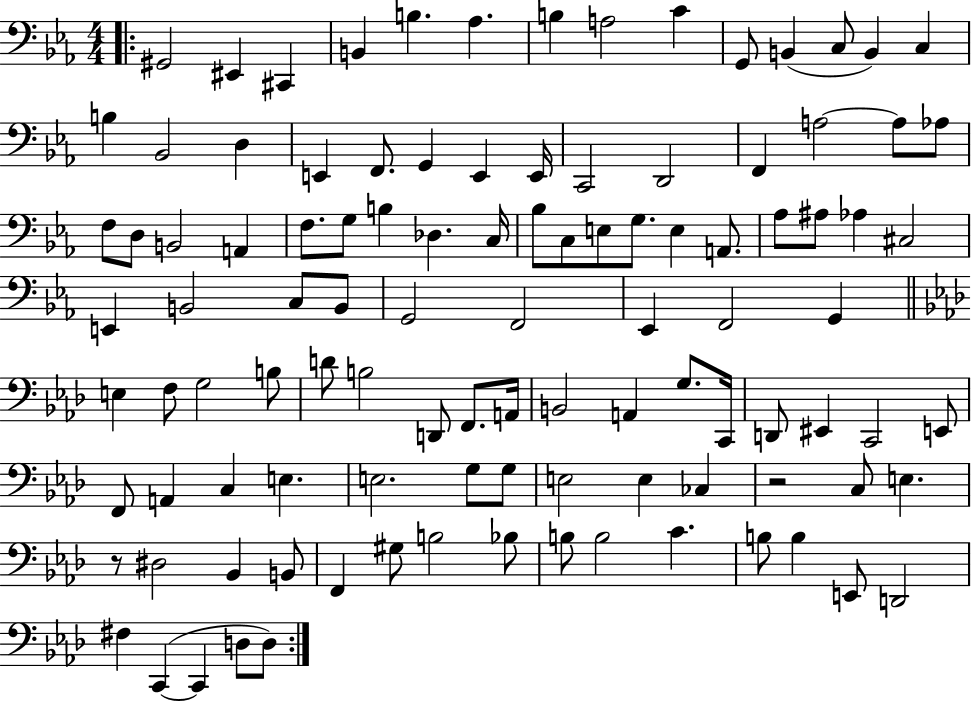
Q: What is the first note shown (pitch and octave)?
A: G#2